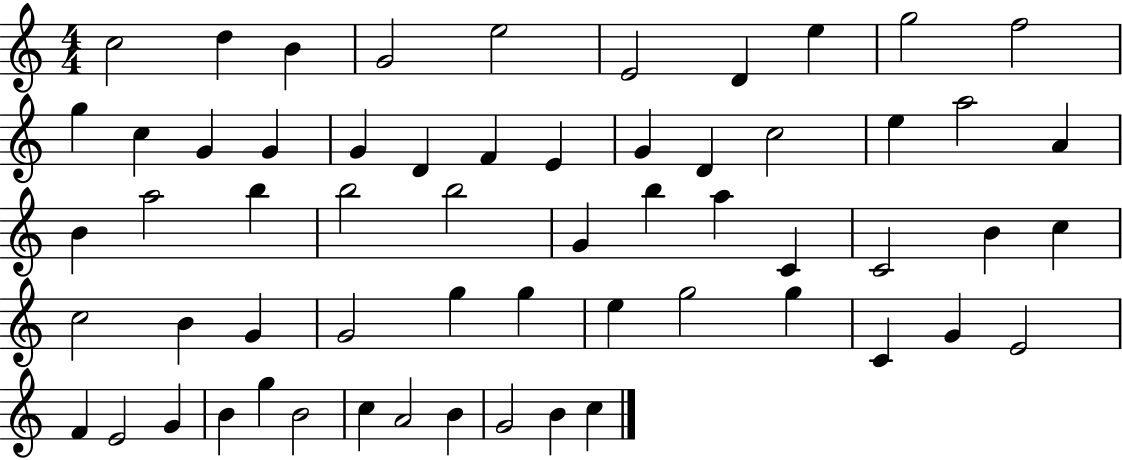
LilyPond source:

{
  \clef treble
  \numericTimeSignature
  \time 4/4
  \key c \major
  c''2 d''4 b'4 | g'2 e''2 | e'2 d'4 e''4 | g''2 f''2 | \break g''4 c''4 g'4 g'4 | g'4 d'4 f'4 e'4 | g'4 d'4 c''2 | e''4 a''2 a'4 | \break b'4 a''2 b''4 | b''2 b''2 | g'4 b''4 a''4 c'4 | c'2 b'4 c''4 | \break c''2 b'4 g'4 | g'2 g''4 g''4 | e''4 g''2 g''4 | c'4 g'4 e'2 | \break f'4 e'2 g'4 | b'4 g''4 b'2 | c''4 a'2 b'4 | g'2 b'4 c''4 | \break \bar "|."
}